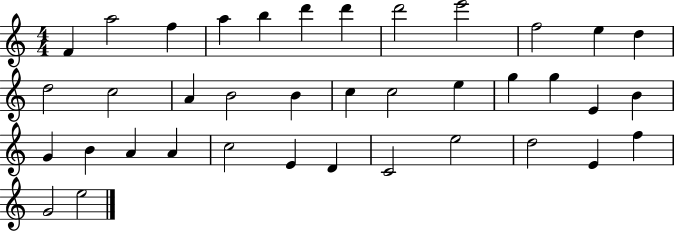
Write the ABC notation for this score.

X:1
T:
M:4/4
L:1/8
K:C
F2 a4 f2 | a2 b2 d'2 d'2 | d'4 e'4 | f4 e2 d2 |
d4 c4 | A2 B4 B2 | c2 c4 e2 | g2 g2 E2 B2 |
G2 B2 A2 A2 | c4 E2 D2 | C4 e4 | d4 E2 f2 |
G4 e4 |]